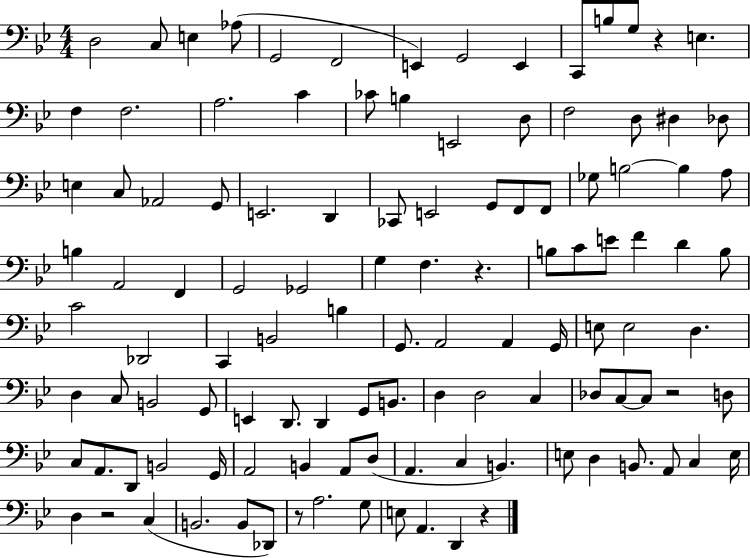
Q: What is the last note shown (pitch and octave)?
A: D2